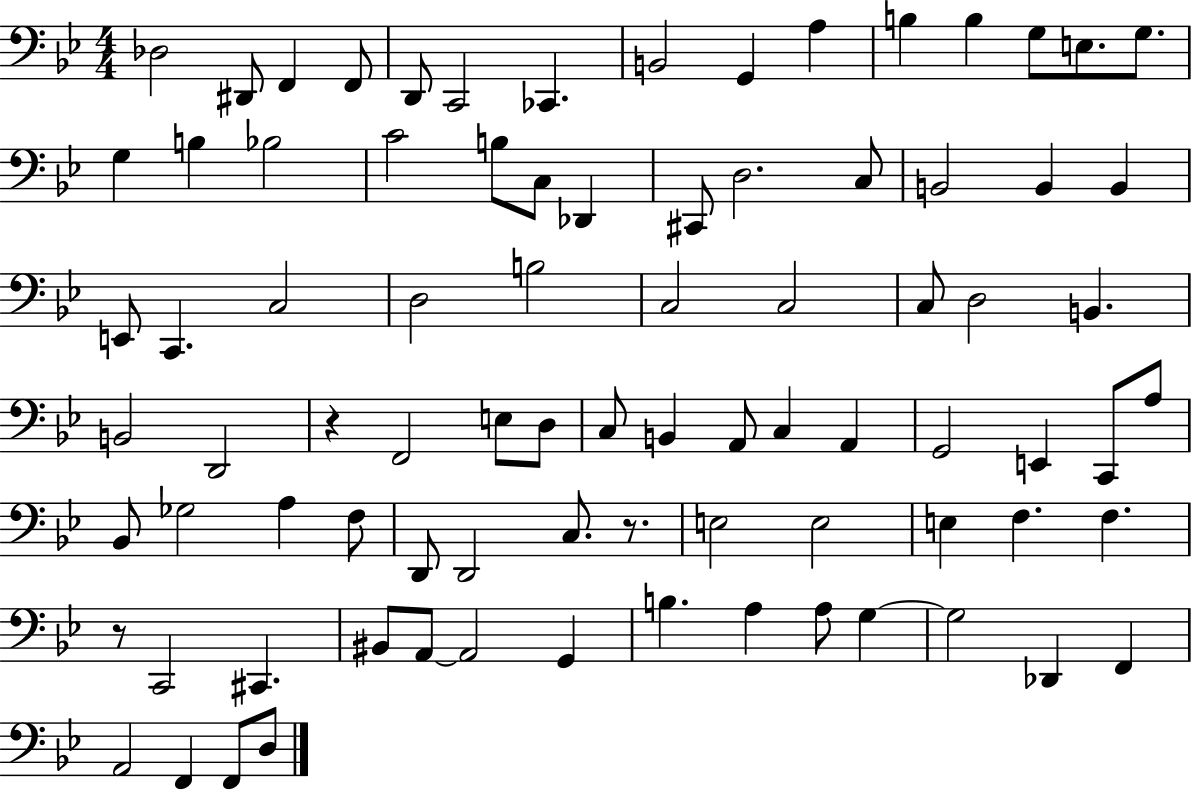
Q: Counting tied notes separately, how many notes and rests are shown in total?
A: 84